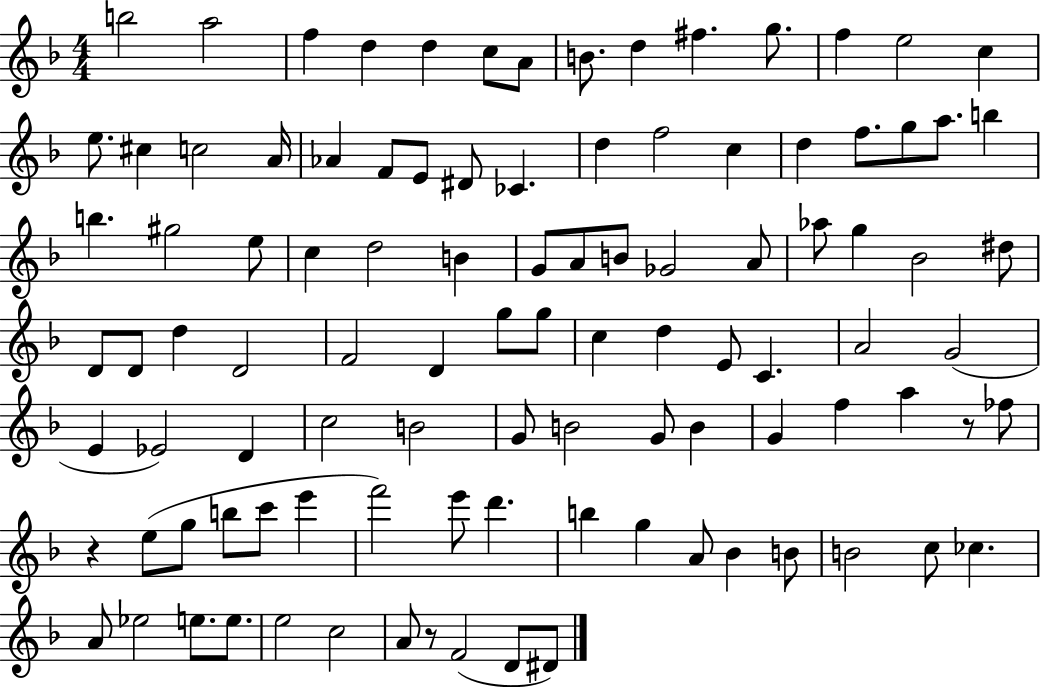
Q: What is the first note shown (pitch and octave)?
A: B5